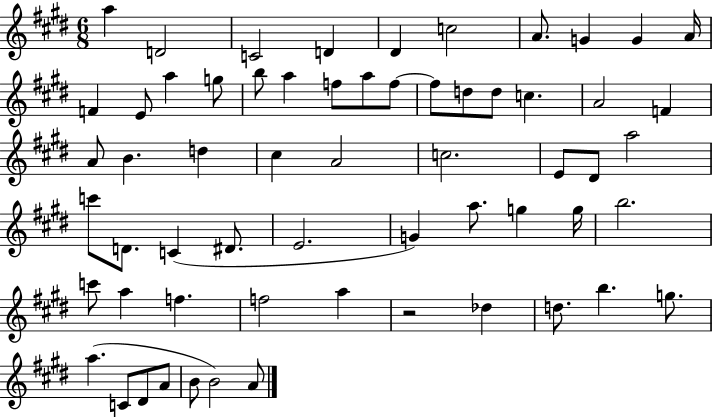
{
  \clef treble
  \numericTimeSignature
  \time 6/8
  \key e \major
  a''4 d'2 | c'2 d'4 | dis'4 c''2 | a'8. g'4 g'4 a'16 | \break f'4 e'8 a''4 g''8 | b''8 a''4 f''8 a''8 f''8~ | f''8 d''8 d''8 c''4. | a'2 f'4 | \break a'8 b'4. d''4 | cis''4 a'2 | c''2. | e'8 dis'8 a''2 | \break c'''8 d'8. c'4( dis'8. | e'2. | g'4) a''8. g''4 g''16 | b''2. | \break c'''8 a''4 f''4. | f''2 a''4 | r2 des''4 | d''8. b''4. g''8. | \break a''4.( c'8 dis'8 a'8 | b'8 b'2) a'8 | \bar "|."
}